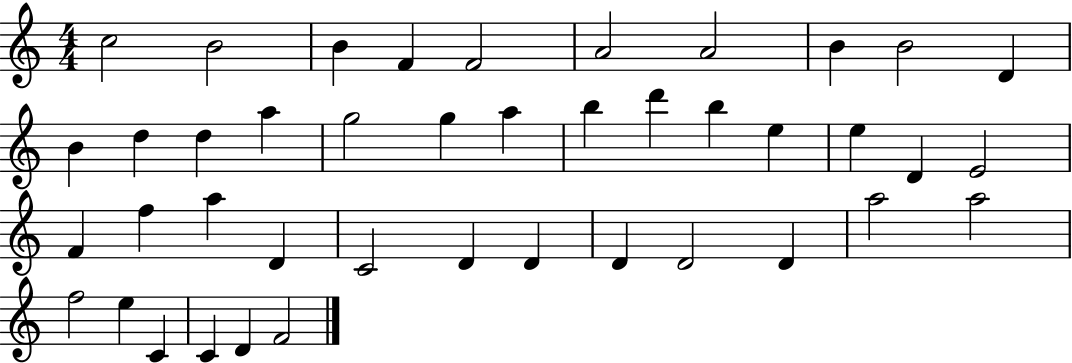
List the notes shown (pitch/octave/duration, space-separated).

C5/h B4/h B4/q F4/q F4/h A4/h A4/h B4/q B4/h D4/q B4/q D5/q D5/q A5/q G5/h G5/q A5/q B5/q D6/q B5/q E5/q E5/q D4/q E4/h F4/q F5/q A5/q D4/q C4/h D4/q D4/q D4/q D4/h D4/q A5/h A5/h F5/h E5/q C4/q C4/q D4/q F4/h